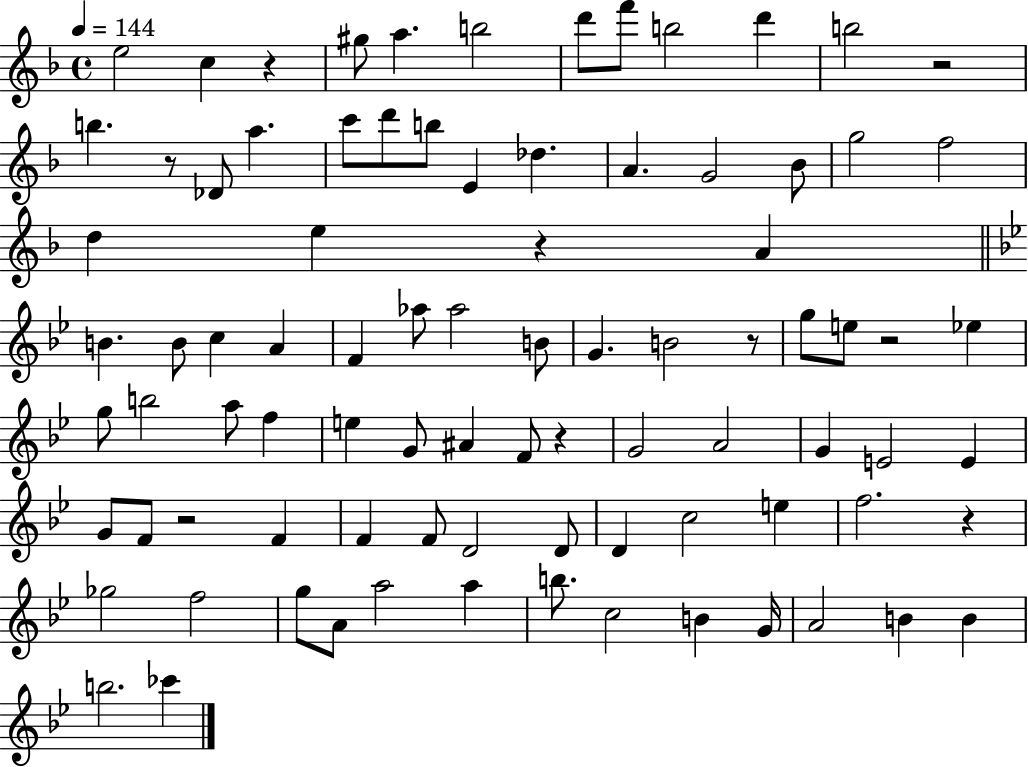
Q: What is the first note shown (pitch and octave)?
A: E5